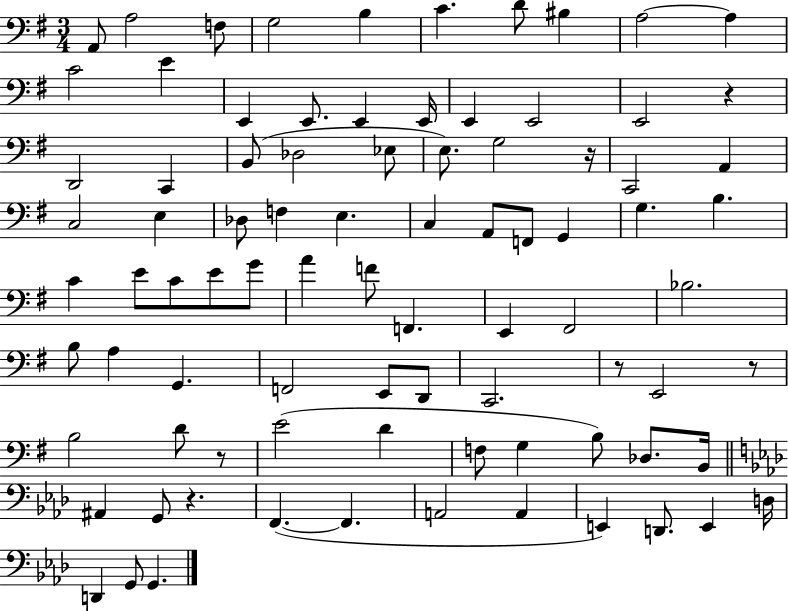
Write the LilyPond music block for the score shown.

{
  \clef bass
  \numericTimeSignature
  \time 3/4
  \key g \major
  a,8 a2 f8 | g2 b4 | c'4. d'8 bis4 | a2~ a4 | \break c'2 e'4 | e,4 e,8. e,4 e,16 | e,4 e,2 | e,2 r4 | \break d,2 c,4 | b,8( des2 ees8 | e8.) g2 r16 | c,2 a,4 | \break c2 e4 | des8 f4 e4. | c4 a,8 f,8 g,4 | g4. b4. | \break c'4 e'8 c'8 e'8 g'8 | a'4 f'8 f,4. | e,4 fis,2 | bes2. | \break b8 a4 g,4. | f,2 e,8 d,8 | c,2. | r8 e,2 r8 | \break b2 d'8 r8 | e'2( d'4 | f8 g4 b8) des8. b,16 | \bar "||" \break \key f \minor ais,4 g,8 r4. | f,4.~( f,4. | a,2 a,4 | e,4) d,8. e,4 d16 | \break d,4 g,8 g,4. | \bar "|."
}